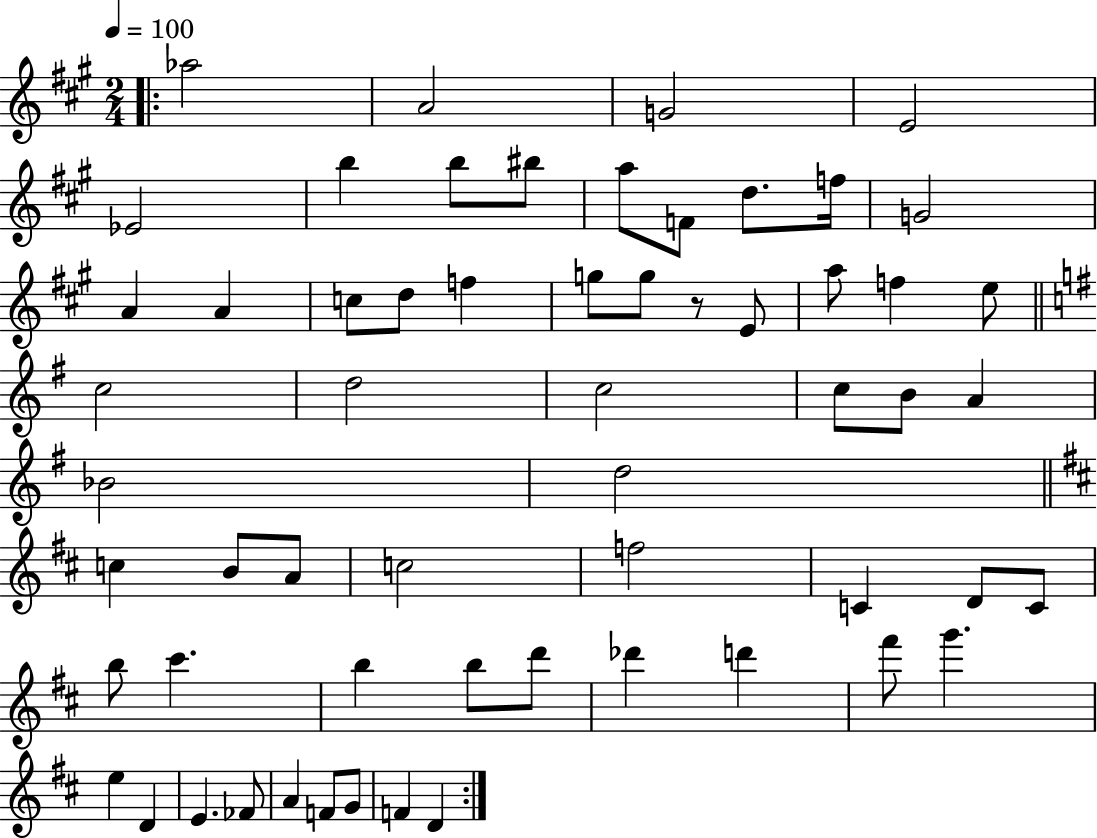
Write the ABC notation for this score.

X:1
T:
M:2/4
L:1/8
Q:1/4=100
K:A
|: _a4 | A4 | =G4 | E4 |
_E4 | b2 b ^b | a =F d3/2 =f/2 | =G4 |
A2 A2 | =c d =f2 | =g =g z E | a =f2 e ||
K:G
c4 | d4 | c4 | c B A2 |
_B4 | d4 ||
K:D
=c2 B A | =c4 | =f4 | =C2 D =C |
b c'3 | b2 b d' | _d'2 =d'2 | f' g'3 |
e2 D2 | E3 _F | A2 =F G | =F2 D2 :|